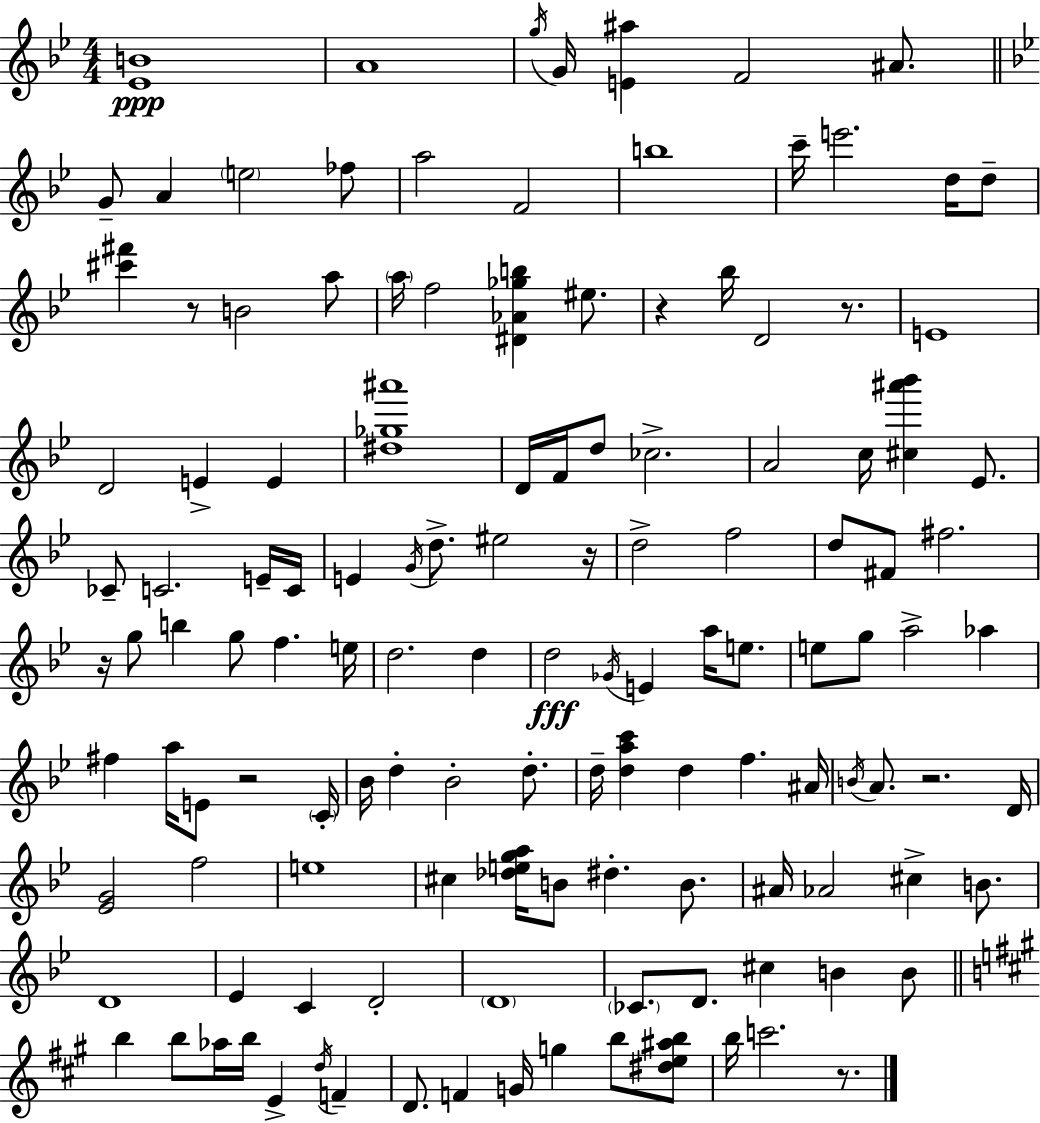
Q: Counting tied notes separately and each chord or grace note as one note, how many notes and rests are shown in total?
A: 130